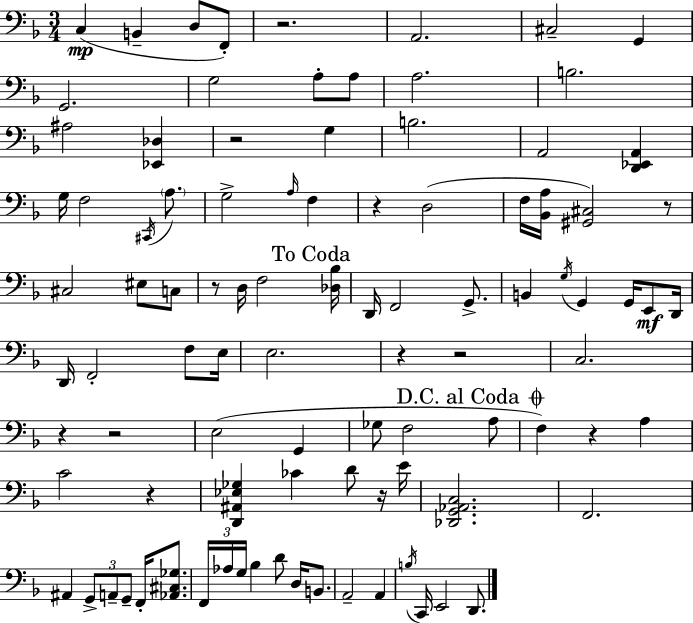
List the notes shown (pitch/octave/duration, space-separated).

C3/q B2/q D3/e F2/e R/h. A2/h. C#3/h G2/q G2/h. G3/h A3/e A3/e A3/h. B3/h. A#3/h [Eb2,Db3]/q R/h G3/q B3/h. A2/h [D2,Eb2,A2]/q G3/s F3/h {C#2/s} A3/e. G3/h {A3/s} F3/q R/q D3/h F3/s [Bb2,A3]/s [G#2,C#3]/h R/e C#3/h E#3/e C3/e R/e D3/s F3/h [Db3,Bb3]/s D2/s F2/h G2/e. B2/q {G3/s} G2/q G2/s E2/e D2/s D2/s F2/h F3/e E3/s E3/h. R/q R/h C3/h. R/q R/h E3/h G2/q Gb3/e F3/h A3/e F3/q R/q A3/q C4/h R/q [D2,A#2,Eb3,Gb3]/q Cb4/q D4/e R/s E4/s [Db2,G2,Ab2,C3]/h. F2/h. A#2/q 3(G2/e A2/e G2/e) F2/s [Ab2,C#3,Gb3]/e. 3(F2/s Ab3/s G3/s) Bb3/q D4/e D3/s B2/e. A2/h A2/q {B3/s} C2/s E2/h D2/e.